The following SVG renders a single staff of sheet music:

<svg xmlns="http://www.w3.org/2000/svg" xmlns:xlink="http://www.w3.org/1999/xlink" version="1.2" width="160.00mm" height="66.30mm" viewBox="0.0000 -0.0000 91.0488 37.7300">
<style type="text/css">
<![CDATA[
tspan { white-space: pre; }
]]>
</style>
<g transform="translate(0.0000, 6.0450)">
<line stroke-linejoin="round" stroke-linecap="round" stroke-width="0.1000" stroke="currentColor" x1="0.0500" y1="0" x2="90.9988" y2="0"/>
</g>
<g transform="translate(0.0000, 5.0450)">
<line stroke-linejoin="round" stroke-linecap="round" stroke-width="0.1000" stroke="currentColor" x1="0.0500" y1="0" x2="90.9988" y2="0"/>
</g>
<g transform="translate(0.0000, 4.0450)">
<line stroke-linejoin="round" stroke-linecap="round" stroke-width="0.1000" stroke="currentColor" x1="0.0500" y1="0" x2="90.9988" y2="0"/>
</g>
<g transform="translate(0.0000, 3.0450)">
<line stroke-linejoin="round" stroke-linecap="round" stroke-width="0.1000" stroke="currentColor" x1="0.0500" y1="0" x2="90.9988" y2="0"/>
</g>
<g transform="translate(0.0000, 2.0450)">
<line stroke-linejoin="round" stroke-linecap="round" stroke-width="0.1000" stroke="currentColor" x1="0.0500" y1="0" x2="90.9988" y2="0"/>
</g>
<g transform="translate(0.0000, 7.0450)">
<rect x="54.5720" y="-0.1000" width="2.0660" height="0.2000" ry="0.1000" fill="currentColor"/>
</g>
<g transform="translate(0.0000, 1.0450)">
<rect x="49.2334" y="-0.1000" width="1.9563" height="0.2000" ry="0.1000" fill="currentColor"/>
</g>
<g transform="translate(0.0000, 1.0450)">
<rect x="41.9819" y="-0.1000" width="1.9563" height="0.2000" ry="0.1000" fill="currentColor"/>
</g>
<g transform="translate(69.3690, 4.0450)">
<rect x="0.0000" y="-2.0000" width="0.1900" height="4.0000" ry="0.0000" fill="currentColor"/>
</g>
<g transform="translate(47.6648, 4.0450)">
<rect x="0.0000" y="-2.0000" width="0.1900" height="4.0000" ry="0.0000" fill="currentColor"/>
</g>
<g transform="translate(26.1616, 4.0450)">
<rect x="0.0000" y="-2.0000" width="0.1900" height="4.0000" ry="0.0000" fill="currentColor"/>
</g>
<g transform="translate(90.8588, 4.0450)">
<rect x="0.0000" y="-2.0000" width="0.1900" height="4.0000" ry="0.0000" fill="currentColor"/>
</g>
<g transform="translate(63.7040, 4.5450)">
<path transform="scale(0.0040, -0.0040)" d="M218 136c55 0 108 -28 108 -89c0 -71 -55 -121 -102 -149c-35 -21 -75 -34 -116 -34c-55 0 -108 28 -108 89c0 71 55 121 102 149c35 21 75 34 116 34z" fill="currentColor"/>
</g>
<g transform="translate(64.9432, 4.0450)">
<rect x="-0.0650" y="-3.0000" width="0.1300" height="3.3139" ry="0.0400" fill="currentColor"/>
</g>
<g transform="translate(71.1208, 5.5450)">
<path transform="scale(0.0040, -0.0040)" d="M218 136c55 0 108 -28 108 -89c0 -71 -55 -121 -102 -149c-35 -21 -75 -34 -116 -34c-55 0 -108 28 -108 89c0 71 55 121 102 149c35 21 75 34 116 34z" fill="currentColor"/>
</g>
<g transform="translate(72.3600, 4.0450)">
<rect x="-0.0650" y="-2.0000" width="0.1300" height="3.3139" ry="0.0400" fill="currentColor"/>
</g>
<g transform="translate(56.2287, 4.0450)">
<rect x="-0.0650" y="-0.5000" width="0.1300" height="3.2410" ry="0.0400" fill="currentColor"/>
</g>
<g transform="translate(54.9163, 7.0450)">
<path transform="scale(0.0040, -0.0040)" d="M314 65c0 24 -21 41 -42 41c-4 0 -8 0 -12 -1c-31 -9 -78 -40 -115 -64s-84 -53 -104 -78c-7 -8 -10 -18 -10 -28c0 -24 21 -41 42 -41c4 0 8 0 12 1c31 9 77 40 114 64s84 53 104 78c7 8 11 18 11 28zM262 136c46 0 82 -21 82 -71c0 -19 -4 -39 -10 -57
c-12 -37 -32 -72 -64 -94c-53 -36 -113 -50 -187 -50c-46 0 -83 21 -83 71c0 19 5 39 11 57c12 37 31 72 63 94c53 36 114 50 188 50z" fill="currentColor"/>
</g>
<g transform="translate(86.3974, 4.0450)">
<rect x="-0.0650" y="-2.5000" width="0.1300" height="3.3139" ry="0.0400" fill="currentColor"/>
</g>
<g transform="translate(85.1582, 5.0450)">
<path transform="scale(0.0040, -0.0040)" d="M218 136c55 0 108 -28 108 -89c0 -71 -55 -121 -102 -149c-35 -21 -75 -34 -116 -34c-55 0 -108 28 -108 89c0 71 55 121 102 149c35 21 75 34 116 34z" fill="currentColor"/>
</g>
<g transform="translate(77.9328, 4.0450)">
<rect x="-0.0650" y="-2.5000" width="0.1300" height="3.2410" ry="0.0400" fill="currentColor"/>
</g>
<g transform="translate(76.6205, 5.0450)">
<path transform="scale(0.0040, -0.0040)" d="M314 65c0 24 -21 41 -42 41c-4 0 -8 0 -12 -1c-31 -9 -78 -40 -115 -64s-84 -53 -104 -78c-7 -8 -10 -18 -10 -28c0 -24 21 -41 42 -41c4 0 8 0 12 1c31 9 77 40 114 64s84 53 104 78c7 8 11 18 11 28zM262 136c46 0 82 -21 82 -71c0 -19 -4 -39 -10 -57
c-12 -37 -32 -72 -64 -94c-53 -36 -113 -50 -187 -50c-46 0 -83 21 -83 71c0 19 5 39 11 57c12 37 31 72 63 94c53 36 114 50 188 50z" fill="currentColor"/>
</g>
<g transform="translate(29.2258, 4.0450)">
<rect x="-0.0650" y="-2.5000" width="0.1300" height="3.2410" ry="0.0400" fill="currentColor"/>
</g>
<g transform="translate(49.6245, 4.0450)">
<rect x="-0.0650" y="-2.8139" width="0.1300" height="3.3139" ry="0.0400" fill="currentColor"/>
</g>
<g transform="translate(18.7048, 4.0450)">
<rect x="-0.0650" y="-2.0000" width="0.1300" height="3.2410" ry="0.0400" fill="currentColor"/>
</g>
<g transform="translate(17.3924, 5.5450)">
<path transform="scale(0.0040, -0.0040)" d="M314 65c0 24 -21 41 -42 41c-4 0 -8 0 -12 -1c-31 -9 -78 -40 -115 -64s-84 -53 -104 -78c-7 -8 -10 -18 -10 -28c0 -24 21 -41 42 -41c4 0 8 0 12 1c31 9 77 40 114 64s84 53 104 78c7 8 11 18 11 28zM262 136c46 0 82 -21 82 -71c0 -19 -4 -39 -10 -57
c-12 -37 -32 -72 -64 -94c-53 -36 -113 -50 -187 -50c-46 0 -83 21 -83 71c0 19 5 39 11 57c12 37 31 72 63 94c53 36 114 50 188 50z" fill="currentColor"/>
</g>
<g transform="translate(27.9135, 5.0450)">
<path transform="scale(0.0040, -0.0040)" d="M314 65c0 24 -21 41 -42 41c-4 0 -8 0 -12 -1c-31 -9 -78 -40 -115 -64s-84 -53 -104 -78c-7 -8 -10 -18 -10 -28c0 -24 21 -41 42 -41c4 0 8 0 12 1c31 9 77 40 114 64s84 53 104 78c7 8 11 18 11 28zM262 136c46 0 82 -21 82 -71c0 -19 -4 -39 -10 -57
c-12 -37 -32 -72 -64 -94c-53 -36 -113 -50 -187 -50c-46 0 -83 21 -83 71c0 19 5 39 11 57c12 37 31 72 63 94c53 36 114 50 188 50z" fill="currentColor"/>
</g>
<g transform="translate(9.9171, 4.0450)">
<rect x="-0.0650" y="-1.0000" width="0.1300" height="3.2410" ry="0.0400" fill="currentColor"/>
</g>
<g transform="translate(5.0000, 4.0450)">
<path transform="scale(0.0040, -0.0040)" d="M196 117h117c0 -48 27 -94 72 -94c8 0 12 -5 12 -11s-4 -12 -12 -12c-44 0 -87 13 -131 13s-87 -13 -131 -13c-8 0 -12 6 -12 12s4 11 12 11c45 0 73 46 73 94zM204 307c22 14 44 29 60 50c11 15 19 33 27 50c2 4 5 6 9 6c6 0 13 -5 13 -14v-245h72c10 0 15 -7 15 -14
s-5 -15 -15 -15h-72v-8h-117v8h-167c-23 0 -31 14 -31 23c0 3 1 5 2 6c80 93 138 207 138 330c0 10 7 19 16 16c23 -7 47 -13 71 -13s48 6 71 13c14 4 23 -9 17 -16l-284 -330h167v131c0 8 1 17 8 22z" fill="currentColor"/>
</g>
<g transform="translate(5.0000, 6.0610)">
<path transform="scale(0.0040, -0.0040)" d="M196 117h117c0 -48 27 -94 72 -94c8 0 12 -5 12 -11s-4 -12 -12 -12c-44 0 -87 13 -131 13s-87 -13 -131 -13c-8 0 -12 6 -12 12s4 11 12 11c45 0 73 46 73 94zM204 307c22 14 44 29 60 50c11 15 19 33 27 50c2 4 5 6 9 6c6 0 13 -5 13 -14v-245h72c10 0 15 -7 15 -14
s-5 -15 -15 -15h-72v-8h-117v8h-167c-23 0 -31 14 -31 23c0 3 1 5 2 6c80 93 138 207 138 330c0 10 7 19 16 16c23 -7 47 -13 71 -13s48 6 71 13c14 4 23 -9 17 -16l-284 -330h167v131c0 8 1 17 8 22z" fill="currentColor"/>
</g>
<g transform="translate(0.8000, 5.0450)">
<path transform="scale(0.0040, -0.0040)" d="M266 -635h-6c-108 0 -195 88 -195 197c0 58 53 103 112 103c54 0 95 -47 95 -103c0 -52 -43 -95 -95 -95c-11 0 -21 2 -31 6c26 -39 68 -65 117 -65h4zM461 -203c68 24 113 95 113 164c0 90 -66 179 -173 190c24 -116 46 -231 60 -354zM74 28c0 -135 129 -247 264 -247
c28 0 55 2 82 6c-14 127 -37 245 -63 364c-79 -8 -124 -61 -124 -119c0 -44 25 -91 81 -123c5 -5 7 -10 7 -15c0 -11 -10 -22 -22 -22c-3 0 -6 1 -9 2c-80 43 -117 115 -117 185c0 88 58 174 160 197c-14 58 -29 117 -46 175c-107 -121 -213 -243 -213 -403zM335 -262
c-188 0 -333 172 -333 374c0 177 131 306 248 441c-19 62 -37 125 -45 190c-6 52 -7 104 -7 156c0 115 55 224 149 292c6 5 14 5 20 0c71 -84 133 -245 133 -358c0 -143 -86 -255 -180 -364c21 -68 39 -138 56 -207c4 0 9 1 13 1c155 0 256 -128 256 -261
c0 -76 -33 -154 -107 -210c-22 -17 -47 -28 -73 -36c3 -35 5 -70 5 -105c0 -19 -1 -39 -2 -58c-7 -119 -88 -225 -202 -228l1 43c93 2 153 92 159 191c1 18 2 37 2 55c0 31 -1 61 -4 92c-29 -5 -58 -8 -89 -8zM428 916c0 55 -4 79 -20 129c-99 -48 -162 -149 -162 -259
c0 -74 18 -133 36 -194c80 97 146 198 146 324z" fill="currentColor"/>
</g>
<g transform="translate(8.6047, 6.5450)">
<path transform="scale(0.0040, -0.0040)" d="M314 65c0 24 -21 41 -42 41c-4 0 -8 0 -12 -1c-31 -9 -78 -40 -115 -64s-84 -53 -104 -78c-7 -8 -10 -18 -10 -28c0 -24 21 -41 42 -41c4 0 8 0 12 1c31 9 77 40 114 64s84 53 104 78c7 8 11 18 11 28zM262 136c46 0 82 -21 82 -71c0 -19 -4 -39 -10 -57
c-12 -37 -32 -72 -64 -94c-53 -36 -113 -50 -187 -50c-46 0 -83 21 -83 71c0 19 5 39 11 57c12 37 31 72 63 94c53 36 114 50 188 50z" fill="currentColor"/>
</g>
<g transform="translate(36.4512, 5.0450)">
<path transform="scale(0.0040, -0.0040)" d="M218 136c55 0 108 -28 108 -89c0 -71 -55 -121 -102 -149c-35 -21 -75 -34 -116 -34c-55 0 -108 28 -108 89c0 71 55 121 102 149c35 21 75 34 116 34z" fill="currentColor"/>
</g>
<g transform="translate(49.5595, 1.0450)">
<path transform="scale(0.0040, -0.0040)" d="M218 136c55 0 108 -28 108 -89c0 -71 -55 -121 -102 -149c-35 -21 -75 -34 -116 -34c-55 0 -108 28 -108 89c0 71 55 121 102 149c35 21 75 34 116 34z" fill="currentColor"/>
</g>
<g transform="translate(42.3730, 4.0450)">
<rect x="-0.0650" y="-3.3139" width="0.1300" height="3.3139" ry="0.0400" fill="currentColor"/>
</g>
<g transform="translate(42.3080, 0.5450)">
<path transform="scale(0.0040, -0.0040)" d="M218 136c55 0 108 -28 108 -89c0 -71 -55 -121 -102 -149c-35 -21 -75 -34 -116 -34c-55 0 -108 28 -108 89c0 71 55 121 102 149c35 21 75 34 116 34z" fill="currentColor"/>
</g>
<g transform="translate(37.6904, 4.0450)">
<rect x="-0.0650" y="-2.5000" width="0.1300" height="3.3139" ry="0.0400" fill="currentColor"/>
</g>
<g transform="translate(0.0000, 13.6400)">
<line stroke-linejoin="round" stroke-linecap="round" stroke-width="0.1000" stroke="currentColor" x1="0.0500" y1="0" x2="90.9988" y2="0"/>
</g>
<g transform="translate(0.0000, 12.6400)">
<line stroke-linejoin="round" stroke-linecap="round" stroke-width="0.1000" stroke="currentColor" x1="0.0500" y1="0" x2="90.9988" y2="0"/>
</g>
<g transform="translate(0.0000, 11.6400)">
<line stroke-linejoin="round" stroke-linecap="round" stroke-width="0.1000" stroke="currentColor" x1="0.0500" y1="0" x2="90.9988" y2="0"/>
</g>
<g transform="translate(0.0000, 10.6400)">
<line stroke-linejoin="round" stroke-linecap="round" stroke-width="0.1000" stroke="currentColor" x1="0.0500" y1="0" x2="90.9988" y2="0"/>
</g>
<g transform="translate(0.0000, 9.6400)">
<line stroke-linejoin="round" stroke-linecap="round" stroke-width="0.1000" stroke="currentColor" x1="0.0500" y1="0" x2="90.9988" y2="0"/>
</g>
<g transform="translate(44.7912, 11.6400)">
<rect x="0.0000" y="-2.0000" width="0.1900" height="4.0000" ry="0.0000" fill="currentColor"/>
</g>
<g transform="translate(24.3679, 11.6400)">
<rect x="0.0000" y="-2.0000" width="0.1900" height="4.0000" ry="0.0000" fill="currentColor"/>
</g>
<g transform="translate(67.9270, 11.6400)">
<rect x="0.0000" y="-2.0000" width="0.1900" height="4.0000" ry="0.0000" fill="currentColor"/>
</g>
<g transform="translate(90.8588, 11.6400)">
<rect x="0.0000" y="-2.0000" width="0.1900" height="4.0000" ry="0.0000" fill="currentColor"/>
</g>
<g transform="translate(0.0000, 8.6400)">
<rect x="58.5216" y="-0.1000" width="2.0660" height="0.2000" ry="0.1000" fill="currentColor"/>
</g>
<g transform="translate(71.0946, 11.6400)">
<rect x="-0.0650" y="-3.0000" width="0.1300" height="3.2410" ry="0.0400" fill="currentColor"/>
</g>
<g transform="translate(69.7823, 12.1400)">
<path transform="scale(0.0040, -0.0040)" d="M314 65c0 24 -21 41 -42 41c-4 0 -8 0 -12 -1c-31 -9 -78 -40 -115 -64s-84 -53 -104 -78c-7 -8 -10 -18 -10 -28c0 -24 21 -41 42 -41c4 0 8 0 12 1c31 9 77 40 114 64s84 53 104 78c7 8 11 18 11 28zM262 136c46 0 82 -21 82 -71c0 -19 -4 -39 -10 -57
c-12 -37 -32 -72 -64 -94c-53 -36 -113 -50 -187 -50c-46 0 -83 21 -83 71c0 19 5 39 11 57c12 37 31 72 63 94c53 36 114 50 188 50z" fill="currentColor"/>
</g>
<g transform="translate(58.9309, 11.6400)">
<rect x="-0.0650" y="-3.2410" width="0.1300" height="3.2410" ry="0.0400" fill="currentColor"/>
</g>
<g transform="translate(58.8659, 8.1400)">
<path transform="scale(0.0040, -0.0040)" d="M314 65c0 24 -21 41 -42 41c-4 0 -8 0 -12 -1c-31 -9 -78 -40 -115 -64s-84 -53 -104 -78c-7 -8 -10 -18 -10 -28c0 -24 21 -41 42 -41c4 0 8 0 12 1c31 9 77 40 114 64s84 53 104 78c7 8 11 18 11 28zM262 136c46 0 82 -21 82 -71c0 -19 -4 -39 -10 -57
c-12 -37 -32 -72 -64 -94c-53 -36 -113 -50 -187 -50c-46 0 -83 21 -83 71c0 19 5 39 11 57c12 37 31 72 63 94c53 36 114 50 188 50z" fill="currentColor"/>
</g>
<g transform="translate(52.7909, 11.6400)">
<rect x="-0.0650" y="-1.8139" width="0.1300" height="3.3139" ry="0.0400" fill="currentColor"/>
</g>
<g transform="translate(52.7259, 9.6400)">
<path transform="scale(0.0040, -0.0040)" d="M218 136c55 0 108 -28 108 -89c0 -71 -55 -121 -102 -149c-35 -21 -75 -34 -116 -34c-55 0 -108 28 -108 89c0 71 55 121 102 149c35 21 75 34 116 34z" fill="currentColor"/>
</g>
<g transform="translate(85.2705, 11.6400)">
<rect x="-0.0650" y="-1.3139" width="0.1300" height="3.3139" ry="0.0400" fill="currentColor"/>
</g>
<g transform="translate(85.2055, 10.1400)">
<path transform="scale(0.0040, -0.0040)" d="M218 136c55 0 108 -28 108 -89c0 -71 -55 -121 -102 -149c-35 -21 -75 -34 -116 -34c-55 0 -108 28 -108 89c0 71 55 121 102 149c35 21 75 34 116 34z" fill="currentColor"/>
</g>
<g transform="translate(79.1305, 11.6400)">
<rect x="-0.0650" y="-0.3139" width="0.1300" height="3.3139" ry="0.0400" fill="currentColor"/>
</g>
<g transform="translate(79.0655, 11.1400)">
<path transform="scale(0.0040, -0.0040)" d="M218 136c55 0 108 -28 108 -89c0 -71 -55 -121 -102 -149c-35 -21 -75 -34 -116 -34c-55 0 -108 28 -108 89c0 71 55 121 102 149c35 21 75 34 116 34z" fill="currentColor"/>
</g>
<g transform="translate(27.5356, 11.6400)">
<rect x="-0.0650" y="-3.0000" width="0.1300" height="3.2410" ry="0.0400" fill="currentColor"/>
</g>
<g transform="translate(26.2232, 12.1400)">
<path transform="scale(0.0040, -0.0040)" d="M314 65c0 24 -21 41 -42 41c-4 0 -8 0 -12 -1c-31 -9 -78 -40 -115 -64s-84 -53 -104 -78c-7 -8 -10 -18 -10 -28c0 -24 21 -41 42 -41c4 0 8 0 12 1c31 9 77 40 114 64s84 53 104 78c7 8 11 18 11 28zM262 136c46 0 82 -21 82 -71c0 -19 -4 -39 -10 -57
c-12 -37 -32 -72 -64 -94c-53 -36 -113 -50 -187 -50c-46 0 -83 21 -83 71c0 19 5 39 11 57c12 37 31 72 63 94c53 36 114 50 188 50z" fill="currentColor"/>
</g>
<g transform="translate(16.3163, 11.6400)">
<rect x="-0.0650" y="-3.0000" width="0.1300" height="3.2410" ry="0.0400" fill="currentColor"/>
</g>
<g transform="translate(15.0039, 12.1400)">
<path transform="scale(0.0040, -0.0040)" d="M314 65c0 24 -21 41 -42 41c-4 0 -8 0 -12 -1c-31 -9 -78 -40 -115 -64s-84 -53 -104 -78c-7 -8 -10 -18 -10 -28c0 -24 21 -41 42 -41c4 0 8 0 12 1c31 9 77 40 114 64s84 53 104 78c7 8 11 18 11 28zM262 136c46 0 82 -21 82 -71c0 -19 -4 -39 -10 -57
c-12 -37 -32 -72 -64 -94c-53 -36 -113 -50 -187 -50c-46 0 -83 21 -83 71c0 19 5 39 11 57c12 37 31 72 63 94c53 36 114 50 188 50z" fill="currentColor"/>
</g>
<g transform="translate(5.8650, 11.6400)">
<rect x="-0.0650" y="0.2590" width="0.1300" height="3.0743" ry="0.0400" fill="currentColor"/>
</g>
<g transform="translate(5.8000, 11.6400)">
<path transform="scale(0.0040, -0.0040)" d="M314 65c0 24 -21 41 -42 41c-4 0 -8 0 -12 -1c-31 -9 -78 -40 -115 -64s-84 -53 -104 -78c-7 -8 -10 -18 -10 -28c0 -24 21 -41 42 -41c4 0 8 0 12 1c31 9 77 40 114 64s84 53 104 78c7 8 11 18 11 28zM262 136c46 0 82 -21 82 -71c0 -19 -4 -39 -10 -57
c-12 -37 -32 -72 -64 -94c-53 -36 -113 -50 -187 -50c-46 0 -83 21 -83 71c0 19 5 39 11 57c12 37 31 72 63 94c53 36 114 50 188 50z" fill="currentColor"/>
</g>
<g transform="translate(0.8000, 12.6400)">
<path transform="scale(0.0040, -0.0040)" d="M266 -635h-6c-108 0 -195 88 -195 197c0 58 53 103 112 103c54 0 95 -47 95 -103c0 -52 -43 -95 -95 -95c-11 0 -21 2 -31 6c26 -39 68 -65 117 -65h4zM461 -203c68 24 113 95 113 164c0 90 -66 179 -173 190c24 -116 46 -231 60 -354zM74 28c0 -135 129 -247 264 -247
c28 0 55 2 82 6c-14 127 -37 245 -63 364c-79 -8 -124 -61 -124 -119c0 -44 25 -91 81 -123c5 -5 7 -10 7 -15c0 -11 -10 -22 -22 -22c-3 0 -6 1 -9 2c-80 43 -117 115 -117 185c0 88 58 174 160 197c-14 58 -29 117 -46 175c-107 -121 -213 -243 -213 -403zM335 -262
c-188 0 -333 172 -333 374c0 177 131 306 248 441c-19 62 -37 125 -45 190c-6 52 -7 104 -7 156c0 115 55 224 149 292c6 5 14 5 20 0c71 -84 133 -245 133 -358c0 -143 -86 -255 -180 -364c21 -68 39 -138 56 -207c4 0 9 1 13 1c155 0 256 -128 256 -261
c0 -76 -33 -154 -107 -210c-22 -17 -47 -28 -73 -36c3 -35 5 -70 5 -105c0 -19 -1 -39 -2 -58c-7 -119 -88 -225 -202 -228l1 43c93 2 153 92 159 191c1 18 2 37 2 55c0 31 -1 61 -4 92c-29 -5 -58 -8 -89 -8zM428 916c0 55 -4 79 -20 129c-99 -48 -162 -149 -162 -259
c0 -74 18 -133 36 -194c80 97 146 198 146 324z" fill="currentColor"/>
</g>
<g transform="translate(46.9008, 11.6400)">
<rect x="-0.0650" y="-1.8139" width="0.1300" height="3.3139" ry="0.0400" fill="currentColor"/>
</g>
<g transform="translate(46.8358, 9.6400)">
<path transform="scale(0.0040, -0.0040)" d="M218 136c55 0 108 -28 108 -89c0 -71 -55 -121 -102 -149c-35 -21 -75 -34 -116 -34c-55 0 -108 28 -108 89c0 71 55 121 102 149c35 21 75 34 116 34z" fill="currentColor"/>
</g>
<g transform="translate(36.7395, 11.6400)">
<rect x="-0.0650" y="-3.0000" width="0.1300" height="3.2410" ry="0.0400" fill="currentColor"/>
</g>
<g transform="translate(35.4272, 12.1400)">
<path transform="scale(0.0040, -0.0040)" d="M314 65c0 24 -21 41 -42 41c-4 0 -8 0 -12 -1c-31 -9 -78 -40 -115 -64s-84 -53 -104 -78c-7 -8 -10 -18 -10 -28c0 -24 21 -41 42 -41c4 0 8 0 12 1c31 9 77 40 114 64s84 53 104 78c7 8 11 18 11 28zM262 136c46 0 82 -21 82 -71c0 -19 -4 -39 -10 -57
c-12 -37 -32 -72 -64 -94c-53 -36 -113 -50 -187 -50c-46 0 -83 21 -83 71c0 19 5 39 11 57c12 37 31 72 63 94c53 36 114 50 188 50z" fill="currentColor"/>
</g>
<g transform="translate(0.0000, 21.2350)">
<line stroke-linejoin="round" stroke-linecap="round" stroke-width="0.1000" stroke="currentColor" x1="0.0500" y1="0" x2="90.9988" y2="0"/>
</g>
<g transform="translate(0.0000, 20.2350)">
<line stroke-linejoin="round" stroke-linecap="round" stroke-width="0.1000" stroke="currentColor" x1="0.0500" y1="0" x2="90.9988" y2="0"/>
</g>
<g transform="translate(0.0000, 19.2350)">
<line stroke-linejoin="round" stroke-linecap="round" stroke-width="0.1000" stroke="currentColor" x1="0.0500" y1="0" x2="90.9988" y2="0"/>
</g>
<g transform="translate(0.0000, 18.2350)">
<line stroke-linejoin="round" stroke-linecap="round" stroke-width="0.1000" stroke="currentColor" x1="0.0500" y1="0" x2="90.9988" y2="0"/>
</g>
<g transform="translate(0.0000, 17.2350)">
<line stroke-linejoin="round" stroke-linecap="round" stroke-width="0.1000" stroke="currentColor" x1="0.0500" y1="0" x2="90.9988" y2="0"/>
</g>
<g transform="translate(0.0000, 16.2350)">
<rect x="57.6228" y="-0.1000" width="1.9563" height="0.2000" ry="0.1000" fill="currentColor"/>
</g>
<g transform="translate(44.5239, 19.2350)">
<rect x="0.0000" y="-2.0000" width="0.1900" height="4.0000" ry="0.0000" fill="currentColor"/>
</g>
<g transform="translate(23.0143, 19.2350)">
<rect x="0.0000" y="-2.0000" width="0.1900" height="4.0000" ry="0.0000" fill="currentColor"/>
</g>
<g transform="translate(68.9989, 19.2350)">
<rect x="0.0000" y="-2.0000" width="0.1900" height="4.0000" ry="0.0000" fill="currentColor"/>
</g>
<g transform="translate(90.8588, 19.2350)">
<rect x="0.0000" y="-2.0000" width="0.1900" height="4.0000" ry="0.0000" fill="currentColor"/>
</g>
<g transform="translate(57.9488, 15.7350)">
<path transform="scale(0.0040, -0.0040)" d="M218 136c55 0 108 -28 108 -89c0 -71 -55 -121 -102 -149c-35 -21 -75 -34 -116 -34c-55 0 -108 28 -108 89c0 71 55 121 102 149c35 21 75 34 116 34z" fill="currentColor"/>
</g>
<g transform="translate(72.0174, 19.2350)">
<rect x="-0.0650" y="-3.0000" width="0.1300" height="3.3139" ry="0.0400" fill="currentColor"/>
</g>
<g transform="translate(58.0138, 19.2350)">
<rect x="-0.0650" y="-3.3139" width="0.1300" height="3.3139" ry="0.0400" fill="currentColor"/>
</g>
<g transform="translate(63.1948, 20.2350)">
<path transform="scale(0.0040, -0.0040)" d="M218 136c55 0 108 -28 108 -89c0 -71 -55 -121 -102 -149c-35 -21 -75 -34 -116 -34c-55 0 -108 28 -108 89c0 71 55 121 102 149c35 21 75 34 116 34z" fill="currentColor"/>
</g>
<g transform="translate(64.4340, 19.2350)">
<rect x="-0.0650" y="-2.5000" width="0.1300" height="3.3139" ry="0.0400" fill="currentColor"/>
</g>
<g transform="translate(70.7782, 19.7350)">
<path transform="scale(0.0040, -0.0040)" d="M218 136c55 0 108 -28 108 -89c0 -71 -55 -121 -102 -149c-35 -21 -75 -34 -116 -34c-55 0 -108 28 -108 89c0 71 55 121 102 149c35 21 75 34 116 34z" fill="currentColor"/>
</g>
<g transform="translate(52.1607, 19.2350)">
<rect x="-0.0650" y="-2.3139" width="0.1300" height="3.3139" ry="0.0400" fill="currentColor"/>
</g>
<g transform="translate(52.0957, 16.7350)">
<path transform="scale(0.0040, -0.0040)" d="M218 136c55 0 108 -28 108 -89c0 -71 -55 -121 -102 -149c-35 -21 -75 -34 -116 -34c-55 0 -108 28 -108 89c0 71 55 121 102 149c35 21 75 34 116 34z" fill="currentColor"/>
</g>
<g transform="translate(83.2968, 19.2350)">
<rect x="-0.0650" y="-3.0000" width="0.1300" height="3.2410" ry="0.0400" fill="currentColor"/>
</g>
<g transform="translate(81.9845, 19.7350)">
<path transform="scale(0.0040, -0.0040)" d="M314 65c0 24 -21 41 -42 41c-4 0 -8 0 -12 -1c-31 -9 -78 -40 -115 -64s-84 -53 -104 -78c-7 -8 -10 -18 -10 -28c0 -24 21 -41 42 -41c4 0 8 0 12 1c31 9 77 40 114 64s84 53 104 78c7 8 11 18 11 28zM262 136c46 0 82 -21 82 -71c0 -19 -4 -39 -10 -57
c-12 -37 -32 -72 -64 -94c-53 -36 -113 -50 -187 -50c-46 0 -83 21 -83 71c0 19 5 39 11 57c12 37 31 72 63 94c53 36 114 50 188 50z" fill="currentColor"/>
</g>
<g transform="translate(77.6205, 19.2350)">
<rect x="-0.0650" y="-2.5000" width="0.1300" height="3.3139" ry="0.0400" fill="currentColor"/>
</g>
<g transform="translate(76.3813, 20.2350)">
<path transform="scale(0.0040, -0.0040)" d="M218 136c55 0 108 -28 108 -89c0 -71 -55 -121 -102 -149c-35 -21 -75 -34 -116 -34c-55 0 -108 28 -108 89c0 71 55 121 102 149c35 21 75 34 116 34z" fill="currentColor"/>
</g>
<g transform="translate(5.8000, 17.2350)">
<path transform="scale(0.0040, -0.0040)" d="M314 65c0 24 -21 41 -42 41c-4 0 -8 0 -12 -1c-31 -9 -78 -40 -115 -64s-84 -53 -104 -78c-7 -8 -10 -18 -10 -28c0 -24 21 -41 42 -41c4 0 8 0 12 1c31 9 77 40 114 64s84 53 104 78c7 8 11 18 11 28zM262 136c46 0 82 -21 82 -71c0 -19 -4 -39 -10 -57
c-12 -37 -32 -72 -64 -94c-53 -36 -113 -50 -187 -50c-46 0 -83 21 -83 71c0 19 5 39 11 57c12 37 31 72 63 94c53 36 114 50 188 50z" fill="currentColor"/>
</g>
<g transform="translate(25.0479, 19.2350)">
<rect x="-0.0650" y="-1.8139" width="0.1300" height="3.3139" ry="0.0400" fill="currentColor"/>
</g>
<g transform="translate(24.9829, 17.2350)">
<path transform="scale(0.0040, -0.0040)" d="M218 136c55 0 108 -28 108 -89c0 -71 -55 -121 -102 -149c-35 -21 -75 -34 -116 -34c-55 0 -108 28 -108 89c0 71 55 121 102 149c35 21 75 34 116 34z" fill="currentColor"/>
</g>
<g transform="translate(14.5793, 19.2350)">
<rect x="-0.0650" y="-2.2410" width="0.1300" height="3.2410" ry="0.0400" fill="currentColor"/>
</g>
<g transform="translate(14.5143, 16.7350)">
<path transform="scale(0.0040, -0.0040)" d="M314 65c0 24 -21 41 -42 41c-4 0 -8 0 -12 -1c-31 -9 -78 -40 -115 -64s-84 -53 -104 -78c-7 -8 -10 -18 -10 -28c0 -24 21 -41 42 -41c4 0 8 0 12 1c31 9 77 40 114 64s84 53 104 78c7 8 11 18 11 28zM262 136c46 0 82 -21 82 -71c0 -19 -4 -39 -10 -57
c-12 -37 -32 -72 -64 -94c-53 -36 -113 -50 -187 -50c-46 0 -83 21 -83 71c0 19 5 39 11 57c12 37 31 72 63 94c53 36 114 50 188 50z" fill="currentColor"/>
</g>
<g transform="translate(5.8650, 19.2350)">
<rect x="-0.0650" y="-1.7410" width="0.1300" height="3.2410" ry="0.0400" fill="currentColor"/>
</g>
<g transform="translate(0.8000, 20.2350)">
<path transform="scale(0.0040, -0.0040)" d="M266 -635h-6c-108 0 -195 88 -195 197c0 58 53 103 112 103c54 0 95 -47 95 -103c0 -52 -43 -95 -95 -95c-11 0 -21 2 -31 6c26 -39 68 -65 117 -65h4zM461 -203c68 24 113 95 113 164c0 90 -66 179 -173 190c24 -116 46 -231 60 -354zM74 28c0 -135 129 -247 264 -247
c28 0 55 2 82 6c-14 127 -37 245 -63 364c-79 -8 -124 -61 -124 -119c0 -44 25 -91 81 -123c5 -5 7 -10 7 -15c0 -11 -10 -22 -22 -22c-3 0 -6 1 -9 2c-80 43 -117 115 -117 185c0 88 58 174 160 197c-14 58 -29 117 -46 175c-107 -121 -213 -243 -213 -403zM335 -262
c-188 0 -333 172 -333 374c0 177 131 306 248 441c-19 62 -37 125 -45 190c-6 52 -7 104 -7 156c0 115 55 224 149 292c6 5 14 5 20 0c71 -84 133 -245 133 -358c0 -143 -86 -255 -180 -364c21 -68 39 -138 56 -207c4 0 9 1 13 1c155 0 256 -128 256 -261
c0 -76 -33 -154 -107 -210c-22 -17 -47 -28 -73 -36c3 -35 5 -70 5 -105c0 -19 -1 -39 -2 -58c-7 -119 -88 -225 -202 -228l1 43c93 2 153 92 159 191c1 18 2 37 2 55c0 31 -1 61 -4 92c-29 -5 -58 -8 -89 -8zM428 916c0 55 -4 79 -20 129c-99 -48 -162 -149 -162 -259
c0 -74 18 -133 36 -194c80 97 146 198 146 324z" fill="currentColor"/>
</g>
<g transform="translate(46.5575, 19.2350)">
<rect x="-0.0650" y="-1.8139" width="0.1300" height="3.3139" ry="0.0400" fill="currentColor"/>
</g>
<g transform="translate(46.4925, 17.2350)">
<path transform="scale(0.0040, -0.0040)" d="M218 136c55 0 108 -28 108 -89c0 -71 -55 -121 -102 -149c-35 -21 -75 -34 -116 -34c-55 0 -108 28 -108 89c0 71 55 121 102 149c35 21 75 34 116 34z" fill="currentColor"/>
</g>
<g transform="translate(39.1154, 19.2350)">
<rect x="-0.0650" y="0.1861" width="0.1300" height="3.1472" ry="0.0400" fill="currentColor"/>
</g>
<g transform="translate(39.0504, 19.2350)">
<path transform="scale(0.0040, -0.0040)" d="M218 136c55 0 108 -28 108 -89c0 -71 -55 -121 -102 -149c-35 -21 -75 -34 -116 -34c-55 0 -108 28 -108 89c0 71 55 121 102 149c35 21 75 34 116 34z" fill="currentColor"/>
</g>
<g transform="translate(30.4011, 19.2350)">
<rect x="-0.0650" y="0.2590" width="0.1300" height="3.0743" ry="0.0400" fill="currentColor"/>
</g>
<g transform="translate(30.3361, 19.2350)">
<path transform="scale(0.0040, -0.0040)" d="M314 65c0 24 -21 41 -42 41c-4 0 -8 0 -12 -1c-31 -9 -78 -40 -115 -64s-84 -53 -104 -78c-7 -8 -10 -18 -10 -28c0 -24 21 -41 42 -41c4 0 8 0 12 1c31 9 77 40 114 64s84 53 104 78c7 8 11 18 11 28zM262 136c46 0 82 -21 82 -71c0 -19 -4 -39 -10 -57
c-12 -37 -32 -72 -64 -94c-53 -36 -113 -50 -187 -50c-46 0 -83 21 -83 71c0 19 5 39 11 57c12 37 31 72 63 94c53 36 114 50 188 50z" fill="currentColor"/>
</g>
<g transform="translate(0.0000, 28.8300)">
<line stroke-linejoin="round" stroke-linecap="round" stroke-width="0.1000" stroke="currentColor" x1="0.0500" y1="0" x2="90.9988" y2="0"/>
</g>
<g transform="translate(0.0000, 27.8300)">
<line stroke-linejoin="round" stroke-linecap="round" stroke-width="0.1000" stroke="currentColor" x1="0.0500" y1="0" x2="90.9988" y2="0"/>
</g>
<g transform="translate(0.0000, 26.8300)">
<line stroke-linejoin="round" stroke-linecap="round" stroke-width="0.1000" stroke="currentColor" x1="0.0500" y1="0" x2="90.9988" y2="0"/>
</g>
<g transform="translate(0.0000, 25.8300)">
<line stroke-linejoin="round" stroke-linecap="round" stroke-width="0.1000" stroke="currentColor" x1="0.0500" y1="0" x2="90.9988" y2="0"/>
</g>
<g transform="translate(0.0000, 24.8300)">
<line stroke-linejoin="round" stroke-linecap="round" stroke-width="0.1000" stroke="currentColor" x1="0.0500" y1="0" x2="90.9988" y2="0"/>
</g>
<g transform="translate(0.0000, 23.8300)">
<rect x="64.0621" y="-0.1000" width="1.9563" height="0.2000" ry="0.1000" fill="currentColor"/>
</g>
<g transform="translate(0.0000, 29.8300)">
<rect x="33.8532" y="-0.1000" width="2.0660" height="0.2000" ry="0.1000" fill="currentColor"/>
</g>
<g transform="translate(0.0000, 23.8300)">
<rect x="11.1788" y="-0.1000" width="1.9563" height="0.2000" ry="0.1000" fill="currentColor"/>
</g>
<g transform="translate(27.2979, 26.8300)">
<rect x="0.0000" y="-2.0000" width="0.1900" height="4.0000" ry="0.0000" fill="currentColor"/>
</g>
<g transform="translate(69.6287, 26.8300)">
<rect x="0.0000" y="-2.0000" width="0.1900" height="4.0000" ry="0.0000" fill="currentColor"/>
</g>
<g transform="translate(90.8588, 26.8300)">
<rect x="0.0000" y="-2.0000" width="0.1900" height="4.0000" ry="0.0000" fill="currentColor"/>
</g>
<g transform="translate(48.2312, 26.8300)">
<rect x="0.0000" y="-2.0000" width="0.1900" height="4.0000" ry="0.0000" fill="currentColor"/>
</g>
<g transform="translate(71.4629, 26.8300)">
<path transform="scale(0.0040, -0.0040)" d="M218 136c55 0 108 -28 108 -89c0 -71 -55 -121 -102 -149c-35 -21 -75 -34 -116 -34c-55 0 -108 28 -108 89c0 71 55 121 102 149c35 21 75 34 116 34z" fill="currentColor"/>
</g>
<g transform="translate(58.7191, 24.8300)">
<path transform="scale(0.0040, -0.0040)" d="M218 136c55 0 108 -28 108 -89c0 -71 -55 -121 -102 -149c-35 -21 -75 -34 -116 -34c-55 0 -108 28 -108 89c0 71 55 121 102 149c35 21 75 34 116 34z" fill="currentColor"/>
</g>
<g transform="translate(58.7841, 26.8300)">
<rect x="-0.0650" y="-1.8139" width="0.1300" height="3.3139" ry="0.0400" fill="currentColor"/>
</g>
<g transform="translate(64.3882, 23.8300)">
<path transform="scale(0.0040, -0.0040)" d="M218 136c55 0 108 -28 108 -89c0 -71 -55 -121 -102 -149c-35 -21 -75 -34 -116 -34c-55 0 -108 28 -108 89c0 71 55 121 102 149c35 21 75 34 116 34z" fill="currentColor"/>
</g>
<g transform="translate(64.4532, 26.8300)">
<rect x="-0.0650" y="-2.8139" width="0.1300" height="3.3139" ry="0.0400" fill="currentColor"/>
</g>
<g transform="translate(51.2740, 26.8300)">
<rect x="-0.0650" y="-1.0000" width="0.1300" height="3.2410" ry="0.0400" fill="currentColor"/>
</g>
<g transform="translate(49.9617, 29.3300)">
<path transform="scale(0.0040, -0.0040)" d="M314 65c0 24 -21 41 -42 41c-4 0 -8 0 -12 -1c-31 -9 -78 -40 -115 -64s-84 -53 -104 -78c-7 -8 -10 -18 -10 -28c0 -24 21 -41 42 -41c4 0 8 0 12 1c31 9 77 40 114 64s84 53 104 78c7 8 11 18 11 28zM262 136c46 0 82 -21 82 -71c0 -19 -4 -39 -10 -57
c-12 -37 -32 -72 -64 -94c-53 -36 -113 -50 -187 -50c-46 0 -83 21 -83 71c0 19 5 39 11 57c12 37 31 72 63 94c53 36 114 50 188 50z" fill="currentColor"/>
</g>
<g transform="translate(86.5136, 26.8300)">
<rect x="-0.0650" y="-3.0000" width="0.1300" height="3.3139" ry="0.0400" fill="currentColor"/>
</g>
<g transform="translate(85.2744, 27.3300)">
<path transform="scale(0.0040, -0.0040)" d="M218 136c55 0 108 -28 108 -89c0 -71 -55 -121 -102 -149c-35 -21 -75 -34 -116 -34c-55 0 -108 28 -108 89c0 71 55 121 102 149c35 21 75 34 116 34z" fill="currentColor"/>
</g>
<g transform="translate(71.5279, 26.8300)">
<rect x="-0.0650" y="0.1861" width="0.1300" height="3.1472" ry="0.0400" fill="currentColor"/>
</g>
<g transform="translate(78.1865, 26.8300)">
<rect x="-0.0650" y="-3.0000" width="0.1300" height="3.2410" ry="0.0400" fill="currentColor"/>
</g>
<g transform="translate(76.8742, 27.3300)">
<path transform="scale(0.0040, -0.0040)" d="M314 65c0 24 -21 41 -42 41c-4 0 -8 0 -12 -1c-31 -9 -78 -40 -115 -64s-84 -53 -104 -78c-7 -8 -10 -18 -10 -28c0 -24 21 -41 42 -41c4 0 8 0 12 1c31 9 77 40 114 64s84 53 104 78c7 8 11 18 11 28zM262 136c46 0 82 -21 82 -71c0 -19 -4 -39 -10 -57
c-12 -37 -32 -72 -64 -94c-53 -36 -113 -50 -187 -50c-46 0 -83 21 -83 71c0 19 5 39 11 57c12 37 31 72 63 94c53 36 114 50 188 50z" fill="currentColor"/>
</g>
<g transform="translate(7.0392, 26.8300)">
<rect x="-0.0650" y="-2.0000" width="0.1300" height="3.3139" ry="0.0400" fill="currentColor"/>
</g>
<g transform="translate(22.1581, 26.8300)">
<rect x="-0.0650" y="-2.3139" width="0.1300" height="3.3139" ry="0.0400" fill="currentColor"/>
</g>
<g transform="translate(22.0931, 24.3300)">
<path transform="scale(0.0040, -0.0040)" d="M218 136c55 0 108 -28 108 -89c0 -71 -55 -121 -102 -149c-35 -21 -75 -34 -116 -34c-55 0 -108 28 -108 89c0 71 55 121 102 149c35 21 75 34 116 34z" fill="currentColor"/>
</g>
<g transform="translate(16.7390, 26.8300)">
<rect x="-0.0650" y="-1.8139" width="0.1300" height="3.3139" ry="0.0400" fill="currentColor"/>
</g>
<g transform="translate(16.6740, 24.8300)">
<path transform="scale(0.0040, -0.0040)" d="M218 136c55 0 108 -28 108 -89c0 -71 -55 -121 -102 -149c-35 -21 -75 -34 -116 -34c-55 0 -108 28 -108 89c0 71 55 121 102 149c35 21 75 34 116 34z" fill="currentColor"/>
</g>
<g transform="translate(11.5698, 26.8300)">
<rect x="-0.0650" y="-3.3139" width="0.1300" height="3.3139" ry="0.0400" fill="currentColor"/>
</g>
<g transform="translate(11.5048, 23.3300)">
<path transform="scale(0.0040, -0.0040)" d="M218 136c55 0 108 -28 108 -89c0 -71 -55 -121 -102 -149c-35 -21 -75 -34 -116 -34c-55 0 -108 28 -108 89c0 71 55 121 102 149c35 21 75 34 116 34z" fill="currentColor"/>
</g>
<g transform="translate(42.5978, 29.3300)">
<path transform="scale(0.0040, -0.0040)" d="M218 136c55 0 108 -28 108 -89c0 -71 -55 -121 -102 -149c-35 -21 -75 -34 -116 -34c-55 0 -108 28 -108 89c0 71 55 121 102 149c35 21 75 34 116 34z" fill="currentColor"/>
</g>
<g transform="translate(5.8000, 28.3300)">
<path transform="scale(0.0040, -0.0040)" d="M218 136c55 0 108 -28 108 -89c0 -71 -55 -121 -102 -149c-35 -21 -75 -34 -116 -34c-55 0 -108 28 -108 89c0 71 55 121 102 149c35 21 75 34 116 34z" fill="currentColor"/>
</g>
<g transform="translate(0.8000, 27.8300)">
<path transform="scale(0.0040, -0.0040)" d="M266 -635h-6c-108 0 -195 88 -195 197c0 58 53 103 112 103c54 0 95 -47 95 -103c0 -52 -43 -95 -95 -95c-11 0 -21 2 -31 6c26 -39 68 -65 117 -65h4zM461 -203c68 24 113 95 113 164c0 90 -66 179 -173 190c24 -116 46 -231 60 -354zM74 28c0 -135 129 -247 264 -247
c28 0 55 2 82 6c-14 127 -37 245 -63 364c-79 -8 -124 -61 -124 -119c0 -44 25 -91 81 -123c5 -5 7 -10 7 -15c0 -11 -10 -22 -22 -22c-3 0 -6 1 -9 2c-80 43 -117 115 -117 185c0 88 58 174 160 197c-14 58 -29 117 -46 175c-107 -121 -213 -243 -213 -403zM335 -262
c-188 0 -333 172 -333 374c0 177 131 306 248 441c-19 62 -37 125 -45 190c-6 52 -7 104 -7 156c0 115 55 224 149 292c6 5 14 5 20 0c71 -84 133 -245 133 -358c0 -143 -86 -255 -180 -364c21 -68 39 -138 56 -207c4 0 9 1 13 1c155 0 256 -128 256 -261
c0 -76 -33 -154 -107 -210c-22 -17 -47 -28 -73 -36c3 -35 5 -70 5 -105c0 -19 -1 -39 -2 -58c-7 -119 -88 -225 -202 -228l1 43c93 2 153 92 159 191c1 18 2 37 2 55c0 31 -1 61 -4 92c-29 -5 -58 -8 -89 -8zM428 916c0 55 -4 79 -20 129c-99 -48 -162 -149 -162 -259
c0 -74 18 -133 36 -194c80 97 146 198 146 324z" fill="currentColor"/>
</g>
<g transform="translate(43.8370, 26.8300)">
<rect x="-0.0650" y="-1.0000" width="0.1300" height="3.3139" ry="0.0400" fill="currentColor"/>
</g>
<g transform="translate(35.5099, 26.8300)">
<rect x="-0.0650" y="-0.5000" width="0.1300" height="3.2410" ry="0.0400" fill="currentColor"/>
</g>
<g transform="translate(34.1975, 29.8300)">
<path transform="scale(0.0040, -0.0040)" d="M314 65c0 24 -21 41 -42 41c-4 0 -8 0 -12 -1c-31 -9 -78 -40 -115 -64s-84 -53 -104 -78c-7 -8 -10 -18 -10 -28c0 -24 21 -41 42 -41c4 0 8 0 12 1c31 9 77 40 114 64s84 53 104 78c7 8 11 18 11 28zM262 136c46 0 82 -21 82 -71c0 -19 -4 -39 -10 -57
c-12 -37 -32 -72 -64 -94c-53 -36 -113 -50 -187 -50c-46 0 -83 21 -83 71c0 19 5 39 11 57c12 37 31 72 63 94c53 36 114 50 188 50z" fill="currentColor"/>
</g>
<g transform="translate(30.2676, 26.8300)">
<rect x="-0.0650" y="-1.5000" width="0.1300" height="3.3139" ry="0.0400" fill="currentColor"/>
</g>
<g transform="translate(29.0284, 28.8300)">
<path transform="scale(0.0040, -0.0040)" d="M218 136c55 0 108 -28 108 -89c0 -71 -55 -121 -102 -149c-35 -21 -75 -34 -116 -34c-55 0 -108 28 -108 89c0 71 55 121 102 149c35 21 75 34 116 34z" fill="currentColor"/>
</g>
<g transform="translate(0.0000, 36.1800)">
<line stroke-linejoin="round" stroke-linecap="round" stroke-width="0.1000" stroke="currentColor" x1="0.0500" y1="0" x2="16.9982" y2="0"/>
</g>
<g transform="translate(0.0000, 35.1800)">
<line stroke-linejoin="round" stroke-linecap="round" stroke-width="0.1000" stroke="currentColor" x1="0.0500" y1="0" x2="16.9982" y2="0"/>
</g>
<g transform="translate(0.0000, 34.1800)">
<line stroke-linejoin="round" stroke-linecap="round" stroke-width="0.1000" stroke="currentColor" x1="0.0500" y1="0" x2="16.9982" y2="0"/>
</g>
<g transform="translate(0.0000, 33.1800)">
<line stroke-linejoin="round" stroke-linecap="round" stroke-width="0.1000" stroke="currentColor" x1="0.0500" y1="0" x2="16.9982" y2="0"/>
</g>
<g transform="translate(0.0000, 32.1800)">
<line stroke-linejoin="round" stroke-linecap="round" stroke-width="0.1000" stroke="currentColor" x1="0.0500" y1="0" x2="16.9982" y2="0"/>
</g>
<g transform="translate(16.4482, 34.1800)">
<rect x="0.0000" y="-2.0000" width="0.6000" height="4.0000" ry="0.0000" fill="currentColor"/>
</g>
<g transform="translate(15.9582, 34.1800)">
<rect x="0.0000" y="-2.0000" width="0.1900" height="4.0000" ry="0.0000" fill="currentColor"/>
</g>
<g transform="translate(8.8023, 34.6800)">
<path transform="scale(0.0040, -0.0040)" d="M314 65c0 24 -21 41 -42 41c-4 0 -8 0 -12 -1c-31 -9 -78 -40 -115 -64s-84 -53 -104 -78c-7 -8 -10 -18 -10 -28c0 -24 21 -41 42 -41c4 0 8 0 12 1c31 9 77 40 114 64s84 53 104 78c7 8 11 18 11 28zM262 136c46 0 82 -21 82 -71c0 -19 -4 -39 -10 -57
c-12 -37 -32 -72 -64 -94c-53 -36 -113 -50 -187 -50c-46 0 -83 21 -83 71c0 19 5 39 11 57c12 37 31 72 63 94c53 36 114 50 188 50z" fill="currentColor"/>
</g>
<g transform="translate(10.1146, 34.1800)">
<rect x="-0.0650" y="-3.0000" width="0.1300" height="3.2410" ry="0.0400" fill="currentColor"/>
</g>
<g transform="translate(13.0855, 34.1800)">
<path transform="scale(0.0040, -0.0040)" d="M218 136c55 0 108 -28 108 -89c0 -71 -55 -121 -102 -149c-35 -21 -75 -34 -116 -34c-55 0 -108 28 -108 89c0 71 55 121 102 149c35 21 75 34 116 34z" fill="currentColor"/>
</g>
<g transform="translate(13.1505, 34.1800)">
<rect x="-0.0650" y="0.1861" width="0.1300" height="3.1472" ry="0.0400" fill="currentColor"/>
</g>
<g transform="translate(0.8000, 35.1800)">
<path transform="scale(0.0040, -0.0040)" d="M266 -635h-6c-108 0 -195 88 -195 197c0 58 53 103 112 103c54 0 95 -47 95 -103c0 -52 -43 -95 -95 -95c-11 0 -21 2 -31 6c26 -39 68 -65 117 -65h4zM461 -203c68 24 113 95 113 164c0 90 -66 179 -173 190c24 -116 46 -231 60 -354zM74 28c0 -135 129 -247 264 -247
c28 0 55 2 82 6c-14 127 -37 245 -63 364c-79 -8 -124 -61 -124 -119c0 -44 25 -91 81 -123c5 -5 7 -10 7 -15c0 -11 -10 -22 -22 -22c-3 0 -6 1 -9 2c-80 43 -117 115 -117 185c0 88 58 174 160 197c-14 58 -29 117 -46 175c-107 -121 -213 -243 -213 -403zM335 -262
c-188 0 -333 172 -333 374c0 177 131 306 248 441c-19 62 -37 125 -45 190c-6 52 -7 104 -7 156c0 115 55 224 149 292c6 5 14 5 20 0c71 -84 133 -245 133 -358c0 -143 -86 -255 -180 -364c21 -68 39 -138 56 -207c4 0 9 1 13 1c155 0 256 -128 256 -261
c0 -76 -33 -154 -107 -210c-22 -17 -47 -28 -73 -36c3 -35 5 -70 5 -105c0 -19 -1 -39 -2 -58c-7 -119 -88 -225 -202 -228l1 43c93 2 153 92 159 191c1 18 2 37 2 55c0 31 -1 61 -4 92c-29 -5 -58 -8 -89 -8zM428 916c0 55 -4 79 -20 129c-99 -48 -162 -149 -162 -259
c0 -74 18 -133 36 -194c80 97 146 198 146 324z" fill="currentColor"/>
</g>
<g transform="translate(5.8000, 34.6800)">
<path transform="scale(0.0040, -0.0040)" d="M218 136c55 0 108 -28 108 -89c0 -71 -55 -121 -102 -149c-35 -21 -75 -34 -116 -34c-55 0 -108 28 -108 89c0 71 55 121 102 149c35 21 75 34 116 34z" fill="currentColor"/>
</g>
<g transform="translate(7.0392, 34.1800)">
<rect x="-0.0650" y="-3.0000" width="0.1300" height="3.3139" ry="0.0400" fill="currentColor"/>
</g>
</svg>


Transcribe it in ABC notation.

X:1
T:
M:4/4
L:1/8
K:C
D4 F4 | G4 G2 b2 | a2 C4 A2 | F2 G4 G2 |
B4 A4 | A4 A4 | f2 f2 b4 | A4 c2 e2 |
f4 g4 | f2 B4 B2 | f2 g2 b2 G2 | A2 G2 A4 |
F2 b2 f2 g2 | E2 C4 D2 | D4 f2 a2 | B2 A4 A2 |
A2 A4 B2 |]